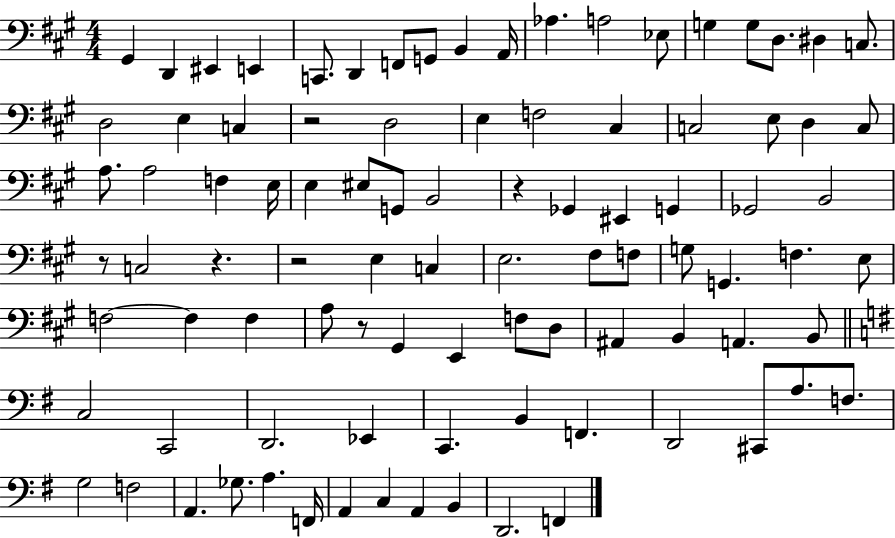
G#2/q D2/q E#2/q E2/q C2/e. D2/q F2/e G2/e B2/q A2/s Ab3/q. A3/h Eb3/e G3/q G3/e D3/e. D#3/q C3/e. D3/h E3/q C3/q R/h D3/h E3/q F3/h C#3/q C3/h E3/e D3/q C3/e A3/e. A3/h F3/q E3/s E3/q E#3/e G2/e B2/h R/q Gb2/q E#2/q G2/q Gb2/h B2/h R/e C3/h R/q. R/h E3/q C3/q E3/h. F#3/e F3/e G3/e G2/q. F3/q. E3/e F3/h F3/q F3/q A3/e R/e G#2/q E2/q F3/e D3/e A#2/q B2/q A2/q. B2/e C3/h C2/h D2/h. Eb2/q C2/q. B2/q F2/q. D2/h C#2/e A3/e. F3/e. G3/h F3/h A2/q. Gb3/e. A3/q. F2/s A2/q C3/q A2/q B2/q D2/h. F2/q